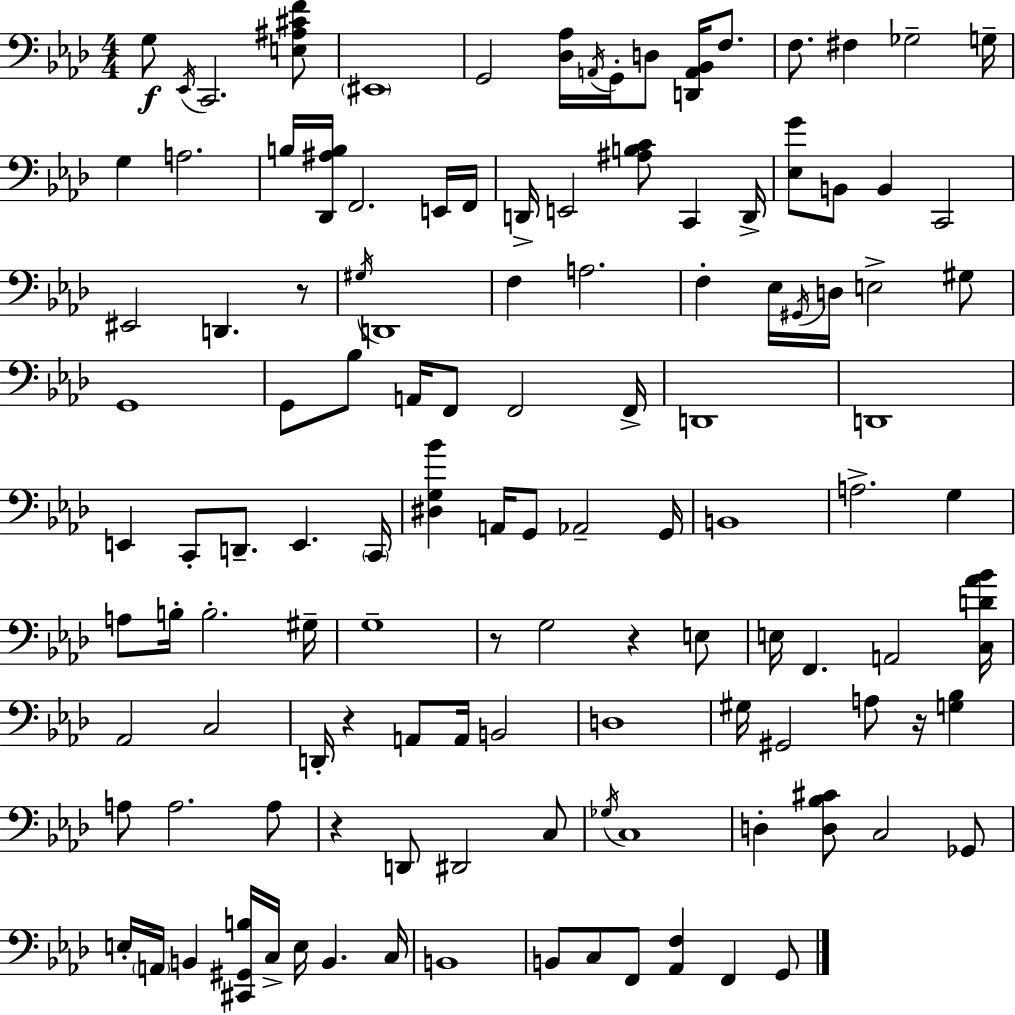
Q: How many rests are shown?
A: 6